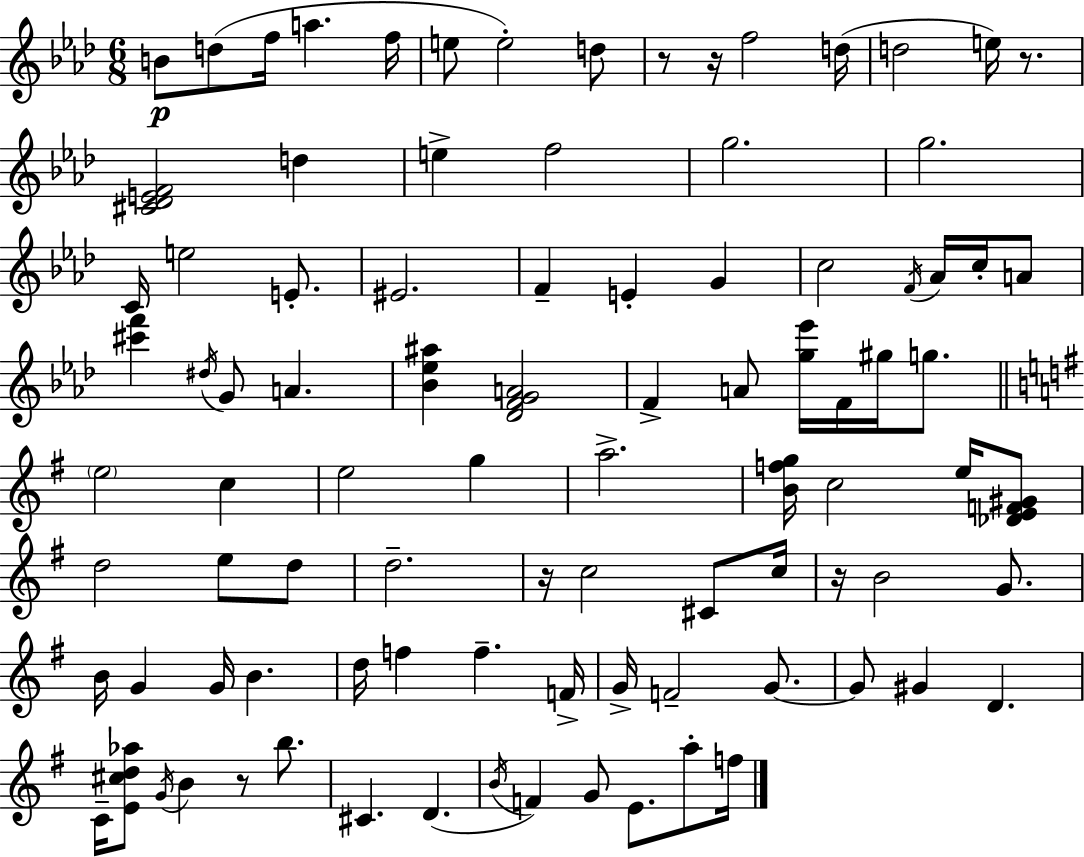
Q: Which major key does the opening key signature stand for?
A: Ab major